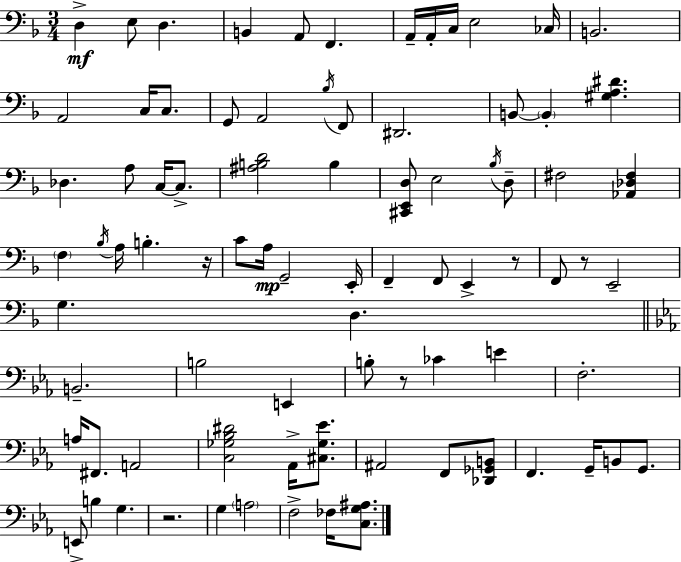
D3/q E3/e D3/q. B2/q A2/e F2/q. A2/s A2/s C3/s E3/h Cb3/s B2/h. A2/h C3/s C3/e. G2/e A2/h {Bb3/s} F2/e D#2/h. B2/e B2/q [G#3,A3,D#4]/q. Db3/q. A3/e C3/s C3/e. [A#3,B3,D4]/h B3/q [C#2,E2,D3]/e E3/h {Bb3/s} D3/e F#3/h [Ab2,Db3,F#3]/q F3/q {Bb3/s} A3/s B3/q. R/s C4/e A3/s G2/h E2/s F2/q F2/e E2/q R/e F2/e R/e E2/h G3/q. D3/q. B2/h. B3/h E2/q B3/e R/e Cb4/q E4/q F3/h. A3/s F#2/e. A2/h [C3,Gb3,Bb3,D#4]/h Ab2/s [C#3,Gb3,Eb4]/e. A#2/h F2/e [Db2,Gb2,B2]/e F2/q. G2/s B2/e G2/e. E2/e B3/q G3/q. R/h. G3/q A3/h F3/h Fb3/s [C3,G3,A#3]/e.